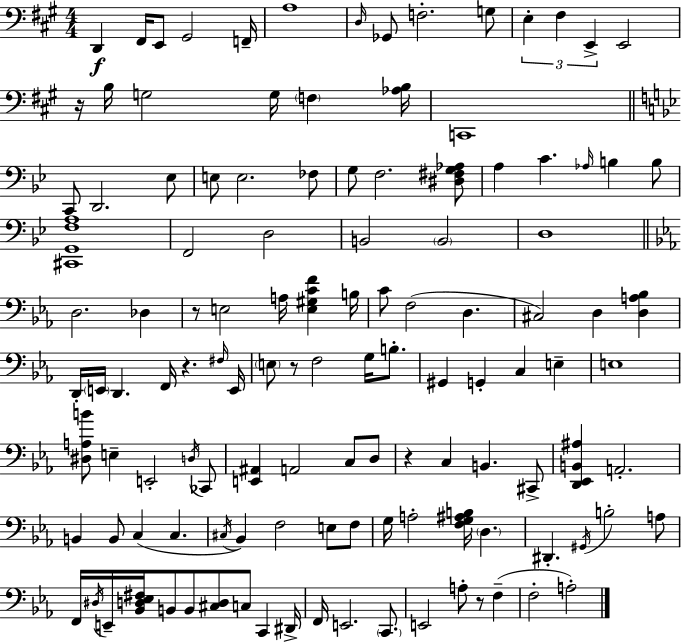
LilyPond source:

{
  \clef bass
  \numericTimeSignature
  \time 4/4
  \key a \major
  d,4\f fis,16 e,8 gis,2 f,16-- | a1 | \grace { d16 } ges,8 f2.-. g8 | \tuplet 3/2 { e4-. fis4 e,4-> } e,2 | \break r16 b16 g2 g16 \parenthesize f4 <aes b>16 | c,1 | \bar "||" \break \key bes \major c,8 d,2. ees8 | e8 e2. fes8 | g8 f2. <dis fis g aes>8 | a4 c'4. \grace { aes16 } b4 b8 | \break <cis, g, f a>1 | f,2 d2 | b,2 \parenthesize b,2 | d1 | \break \bar "||" \break \key ees \major d2. des4 | r8 e2 a16 <e gis c' f'>4 b16 | c'8 f2( d4. | cis2) d4 <d a bes>4 | \break d,16-. \parenthesize e,16 d,4. f,16 r4. \grace { fis16 } e,16 | \parenthesize e8 r8 f2 g16 b8.-. | gis,4 g,4-. c4 e4-- | e1 | \break <dis a b'>8 e4-- e,2-. \acciaccatura { d16 } ces,8 | <e, ais,>4 a,2 c8 d8 | r4 c4 b,4. cis,8-> | <d, ees, b, ais>4 a,2.-. | \break b,4 b,8 c4( c4. | \acciaccatura { cis16 } bes,4) f2 e8 f8 | g16 a2-. <f g ais b>16 \parenthesize d4. | dis,4.-. \acciaccatura { gis,16 } b2-. a8 | \break f,16 \acciaccatura { dis16 } e,16-- <bes, d ees fis>16 b,8 b,8 <cis d>8 c8 c,4 dis,16-> | f,16 e,2. \parenthesize c,8. | e,2 a8-. r8 f4--( | f2-. a2-.) | \break \bar "|."
}